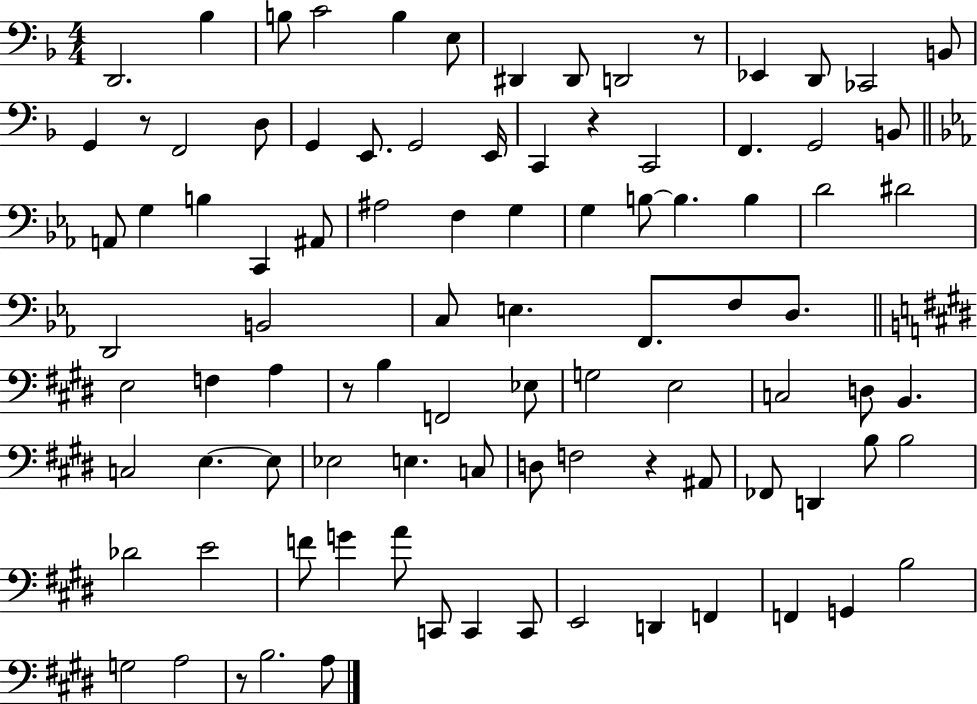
X:1
T:
M:4/4
L:1/8
K:F clef=bass
D,,6 B,2 | =B, C4 =B,2 E, | ^D,,2 ^D,, =D,,4 z | _E,,2 D,, _C,,4 =B,, |
G,,2 z F,,4 D, | G,,2 E,,3/2 G,,4 E,,/2 | C,,2 z2 C,,4 | F,,3 G,,4 =B,, ||
K:Eb clef=bass
=A,, G,2 =B,2 C,,2 ^A,, | ^A,4 F,2 G,2 | G,2 =B,- =B,3 =B,2 | D4 ^D4 |
D,,4 =B,,4 | C, =E,3 F,,3/2 F, D,3/2 ||
K:E clef=bass
E,4 =F,2 A,2 | z B,2 =F,,4 _E, | =G,4 E,4 | =C,4 =D, B,,3 |
=C,4 E,3- E, | _E,4 =E,3 =C, | =D, =F,4 z2 ^A,, | _F,, =D,,2 B, B,4 |
_D4 E4 | =F =G2 A =C,, =C,,2 =C,, | E,,4 =D,,2 =F,,2 | =F,,2 =G,,2 B,4 |
=G,4 A,4 | z B,6 A, |]